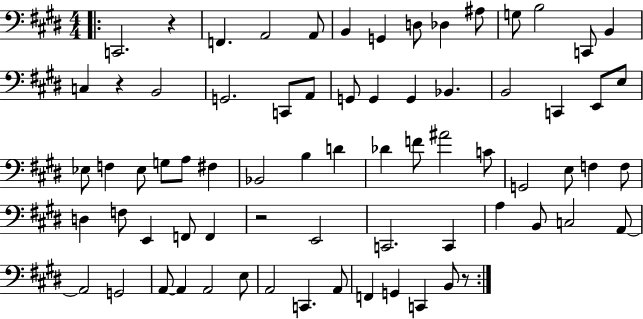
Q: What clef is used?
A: bass